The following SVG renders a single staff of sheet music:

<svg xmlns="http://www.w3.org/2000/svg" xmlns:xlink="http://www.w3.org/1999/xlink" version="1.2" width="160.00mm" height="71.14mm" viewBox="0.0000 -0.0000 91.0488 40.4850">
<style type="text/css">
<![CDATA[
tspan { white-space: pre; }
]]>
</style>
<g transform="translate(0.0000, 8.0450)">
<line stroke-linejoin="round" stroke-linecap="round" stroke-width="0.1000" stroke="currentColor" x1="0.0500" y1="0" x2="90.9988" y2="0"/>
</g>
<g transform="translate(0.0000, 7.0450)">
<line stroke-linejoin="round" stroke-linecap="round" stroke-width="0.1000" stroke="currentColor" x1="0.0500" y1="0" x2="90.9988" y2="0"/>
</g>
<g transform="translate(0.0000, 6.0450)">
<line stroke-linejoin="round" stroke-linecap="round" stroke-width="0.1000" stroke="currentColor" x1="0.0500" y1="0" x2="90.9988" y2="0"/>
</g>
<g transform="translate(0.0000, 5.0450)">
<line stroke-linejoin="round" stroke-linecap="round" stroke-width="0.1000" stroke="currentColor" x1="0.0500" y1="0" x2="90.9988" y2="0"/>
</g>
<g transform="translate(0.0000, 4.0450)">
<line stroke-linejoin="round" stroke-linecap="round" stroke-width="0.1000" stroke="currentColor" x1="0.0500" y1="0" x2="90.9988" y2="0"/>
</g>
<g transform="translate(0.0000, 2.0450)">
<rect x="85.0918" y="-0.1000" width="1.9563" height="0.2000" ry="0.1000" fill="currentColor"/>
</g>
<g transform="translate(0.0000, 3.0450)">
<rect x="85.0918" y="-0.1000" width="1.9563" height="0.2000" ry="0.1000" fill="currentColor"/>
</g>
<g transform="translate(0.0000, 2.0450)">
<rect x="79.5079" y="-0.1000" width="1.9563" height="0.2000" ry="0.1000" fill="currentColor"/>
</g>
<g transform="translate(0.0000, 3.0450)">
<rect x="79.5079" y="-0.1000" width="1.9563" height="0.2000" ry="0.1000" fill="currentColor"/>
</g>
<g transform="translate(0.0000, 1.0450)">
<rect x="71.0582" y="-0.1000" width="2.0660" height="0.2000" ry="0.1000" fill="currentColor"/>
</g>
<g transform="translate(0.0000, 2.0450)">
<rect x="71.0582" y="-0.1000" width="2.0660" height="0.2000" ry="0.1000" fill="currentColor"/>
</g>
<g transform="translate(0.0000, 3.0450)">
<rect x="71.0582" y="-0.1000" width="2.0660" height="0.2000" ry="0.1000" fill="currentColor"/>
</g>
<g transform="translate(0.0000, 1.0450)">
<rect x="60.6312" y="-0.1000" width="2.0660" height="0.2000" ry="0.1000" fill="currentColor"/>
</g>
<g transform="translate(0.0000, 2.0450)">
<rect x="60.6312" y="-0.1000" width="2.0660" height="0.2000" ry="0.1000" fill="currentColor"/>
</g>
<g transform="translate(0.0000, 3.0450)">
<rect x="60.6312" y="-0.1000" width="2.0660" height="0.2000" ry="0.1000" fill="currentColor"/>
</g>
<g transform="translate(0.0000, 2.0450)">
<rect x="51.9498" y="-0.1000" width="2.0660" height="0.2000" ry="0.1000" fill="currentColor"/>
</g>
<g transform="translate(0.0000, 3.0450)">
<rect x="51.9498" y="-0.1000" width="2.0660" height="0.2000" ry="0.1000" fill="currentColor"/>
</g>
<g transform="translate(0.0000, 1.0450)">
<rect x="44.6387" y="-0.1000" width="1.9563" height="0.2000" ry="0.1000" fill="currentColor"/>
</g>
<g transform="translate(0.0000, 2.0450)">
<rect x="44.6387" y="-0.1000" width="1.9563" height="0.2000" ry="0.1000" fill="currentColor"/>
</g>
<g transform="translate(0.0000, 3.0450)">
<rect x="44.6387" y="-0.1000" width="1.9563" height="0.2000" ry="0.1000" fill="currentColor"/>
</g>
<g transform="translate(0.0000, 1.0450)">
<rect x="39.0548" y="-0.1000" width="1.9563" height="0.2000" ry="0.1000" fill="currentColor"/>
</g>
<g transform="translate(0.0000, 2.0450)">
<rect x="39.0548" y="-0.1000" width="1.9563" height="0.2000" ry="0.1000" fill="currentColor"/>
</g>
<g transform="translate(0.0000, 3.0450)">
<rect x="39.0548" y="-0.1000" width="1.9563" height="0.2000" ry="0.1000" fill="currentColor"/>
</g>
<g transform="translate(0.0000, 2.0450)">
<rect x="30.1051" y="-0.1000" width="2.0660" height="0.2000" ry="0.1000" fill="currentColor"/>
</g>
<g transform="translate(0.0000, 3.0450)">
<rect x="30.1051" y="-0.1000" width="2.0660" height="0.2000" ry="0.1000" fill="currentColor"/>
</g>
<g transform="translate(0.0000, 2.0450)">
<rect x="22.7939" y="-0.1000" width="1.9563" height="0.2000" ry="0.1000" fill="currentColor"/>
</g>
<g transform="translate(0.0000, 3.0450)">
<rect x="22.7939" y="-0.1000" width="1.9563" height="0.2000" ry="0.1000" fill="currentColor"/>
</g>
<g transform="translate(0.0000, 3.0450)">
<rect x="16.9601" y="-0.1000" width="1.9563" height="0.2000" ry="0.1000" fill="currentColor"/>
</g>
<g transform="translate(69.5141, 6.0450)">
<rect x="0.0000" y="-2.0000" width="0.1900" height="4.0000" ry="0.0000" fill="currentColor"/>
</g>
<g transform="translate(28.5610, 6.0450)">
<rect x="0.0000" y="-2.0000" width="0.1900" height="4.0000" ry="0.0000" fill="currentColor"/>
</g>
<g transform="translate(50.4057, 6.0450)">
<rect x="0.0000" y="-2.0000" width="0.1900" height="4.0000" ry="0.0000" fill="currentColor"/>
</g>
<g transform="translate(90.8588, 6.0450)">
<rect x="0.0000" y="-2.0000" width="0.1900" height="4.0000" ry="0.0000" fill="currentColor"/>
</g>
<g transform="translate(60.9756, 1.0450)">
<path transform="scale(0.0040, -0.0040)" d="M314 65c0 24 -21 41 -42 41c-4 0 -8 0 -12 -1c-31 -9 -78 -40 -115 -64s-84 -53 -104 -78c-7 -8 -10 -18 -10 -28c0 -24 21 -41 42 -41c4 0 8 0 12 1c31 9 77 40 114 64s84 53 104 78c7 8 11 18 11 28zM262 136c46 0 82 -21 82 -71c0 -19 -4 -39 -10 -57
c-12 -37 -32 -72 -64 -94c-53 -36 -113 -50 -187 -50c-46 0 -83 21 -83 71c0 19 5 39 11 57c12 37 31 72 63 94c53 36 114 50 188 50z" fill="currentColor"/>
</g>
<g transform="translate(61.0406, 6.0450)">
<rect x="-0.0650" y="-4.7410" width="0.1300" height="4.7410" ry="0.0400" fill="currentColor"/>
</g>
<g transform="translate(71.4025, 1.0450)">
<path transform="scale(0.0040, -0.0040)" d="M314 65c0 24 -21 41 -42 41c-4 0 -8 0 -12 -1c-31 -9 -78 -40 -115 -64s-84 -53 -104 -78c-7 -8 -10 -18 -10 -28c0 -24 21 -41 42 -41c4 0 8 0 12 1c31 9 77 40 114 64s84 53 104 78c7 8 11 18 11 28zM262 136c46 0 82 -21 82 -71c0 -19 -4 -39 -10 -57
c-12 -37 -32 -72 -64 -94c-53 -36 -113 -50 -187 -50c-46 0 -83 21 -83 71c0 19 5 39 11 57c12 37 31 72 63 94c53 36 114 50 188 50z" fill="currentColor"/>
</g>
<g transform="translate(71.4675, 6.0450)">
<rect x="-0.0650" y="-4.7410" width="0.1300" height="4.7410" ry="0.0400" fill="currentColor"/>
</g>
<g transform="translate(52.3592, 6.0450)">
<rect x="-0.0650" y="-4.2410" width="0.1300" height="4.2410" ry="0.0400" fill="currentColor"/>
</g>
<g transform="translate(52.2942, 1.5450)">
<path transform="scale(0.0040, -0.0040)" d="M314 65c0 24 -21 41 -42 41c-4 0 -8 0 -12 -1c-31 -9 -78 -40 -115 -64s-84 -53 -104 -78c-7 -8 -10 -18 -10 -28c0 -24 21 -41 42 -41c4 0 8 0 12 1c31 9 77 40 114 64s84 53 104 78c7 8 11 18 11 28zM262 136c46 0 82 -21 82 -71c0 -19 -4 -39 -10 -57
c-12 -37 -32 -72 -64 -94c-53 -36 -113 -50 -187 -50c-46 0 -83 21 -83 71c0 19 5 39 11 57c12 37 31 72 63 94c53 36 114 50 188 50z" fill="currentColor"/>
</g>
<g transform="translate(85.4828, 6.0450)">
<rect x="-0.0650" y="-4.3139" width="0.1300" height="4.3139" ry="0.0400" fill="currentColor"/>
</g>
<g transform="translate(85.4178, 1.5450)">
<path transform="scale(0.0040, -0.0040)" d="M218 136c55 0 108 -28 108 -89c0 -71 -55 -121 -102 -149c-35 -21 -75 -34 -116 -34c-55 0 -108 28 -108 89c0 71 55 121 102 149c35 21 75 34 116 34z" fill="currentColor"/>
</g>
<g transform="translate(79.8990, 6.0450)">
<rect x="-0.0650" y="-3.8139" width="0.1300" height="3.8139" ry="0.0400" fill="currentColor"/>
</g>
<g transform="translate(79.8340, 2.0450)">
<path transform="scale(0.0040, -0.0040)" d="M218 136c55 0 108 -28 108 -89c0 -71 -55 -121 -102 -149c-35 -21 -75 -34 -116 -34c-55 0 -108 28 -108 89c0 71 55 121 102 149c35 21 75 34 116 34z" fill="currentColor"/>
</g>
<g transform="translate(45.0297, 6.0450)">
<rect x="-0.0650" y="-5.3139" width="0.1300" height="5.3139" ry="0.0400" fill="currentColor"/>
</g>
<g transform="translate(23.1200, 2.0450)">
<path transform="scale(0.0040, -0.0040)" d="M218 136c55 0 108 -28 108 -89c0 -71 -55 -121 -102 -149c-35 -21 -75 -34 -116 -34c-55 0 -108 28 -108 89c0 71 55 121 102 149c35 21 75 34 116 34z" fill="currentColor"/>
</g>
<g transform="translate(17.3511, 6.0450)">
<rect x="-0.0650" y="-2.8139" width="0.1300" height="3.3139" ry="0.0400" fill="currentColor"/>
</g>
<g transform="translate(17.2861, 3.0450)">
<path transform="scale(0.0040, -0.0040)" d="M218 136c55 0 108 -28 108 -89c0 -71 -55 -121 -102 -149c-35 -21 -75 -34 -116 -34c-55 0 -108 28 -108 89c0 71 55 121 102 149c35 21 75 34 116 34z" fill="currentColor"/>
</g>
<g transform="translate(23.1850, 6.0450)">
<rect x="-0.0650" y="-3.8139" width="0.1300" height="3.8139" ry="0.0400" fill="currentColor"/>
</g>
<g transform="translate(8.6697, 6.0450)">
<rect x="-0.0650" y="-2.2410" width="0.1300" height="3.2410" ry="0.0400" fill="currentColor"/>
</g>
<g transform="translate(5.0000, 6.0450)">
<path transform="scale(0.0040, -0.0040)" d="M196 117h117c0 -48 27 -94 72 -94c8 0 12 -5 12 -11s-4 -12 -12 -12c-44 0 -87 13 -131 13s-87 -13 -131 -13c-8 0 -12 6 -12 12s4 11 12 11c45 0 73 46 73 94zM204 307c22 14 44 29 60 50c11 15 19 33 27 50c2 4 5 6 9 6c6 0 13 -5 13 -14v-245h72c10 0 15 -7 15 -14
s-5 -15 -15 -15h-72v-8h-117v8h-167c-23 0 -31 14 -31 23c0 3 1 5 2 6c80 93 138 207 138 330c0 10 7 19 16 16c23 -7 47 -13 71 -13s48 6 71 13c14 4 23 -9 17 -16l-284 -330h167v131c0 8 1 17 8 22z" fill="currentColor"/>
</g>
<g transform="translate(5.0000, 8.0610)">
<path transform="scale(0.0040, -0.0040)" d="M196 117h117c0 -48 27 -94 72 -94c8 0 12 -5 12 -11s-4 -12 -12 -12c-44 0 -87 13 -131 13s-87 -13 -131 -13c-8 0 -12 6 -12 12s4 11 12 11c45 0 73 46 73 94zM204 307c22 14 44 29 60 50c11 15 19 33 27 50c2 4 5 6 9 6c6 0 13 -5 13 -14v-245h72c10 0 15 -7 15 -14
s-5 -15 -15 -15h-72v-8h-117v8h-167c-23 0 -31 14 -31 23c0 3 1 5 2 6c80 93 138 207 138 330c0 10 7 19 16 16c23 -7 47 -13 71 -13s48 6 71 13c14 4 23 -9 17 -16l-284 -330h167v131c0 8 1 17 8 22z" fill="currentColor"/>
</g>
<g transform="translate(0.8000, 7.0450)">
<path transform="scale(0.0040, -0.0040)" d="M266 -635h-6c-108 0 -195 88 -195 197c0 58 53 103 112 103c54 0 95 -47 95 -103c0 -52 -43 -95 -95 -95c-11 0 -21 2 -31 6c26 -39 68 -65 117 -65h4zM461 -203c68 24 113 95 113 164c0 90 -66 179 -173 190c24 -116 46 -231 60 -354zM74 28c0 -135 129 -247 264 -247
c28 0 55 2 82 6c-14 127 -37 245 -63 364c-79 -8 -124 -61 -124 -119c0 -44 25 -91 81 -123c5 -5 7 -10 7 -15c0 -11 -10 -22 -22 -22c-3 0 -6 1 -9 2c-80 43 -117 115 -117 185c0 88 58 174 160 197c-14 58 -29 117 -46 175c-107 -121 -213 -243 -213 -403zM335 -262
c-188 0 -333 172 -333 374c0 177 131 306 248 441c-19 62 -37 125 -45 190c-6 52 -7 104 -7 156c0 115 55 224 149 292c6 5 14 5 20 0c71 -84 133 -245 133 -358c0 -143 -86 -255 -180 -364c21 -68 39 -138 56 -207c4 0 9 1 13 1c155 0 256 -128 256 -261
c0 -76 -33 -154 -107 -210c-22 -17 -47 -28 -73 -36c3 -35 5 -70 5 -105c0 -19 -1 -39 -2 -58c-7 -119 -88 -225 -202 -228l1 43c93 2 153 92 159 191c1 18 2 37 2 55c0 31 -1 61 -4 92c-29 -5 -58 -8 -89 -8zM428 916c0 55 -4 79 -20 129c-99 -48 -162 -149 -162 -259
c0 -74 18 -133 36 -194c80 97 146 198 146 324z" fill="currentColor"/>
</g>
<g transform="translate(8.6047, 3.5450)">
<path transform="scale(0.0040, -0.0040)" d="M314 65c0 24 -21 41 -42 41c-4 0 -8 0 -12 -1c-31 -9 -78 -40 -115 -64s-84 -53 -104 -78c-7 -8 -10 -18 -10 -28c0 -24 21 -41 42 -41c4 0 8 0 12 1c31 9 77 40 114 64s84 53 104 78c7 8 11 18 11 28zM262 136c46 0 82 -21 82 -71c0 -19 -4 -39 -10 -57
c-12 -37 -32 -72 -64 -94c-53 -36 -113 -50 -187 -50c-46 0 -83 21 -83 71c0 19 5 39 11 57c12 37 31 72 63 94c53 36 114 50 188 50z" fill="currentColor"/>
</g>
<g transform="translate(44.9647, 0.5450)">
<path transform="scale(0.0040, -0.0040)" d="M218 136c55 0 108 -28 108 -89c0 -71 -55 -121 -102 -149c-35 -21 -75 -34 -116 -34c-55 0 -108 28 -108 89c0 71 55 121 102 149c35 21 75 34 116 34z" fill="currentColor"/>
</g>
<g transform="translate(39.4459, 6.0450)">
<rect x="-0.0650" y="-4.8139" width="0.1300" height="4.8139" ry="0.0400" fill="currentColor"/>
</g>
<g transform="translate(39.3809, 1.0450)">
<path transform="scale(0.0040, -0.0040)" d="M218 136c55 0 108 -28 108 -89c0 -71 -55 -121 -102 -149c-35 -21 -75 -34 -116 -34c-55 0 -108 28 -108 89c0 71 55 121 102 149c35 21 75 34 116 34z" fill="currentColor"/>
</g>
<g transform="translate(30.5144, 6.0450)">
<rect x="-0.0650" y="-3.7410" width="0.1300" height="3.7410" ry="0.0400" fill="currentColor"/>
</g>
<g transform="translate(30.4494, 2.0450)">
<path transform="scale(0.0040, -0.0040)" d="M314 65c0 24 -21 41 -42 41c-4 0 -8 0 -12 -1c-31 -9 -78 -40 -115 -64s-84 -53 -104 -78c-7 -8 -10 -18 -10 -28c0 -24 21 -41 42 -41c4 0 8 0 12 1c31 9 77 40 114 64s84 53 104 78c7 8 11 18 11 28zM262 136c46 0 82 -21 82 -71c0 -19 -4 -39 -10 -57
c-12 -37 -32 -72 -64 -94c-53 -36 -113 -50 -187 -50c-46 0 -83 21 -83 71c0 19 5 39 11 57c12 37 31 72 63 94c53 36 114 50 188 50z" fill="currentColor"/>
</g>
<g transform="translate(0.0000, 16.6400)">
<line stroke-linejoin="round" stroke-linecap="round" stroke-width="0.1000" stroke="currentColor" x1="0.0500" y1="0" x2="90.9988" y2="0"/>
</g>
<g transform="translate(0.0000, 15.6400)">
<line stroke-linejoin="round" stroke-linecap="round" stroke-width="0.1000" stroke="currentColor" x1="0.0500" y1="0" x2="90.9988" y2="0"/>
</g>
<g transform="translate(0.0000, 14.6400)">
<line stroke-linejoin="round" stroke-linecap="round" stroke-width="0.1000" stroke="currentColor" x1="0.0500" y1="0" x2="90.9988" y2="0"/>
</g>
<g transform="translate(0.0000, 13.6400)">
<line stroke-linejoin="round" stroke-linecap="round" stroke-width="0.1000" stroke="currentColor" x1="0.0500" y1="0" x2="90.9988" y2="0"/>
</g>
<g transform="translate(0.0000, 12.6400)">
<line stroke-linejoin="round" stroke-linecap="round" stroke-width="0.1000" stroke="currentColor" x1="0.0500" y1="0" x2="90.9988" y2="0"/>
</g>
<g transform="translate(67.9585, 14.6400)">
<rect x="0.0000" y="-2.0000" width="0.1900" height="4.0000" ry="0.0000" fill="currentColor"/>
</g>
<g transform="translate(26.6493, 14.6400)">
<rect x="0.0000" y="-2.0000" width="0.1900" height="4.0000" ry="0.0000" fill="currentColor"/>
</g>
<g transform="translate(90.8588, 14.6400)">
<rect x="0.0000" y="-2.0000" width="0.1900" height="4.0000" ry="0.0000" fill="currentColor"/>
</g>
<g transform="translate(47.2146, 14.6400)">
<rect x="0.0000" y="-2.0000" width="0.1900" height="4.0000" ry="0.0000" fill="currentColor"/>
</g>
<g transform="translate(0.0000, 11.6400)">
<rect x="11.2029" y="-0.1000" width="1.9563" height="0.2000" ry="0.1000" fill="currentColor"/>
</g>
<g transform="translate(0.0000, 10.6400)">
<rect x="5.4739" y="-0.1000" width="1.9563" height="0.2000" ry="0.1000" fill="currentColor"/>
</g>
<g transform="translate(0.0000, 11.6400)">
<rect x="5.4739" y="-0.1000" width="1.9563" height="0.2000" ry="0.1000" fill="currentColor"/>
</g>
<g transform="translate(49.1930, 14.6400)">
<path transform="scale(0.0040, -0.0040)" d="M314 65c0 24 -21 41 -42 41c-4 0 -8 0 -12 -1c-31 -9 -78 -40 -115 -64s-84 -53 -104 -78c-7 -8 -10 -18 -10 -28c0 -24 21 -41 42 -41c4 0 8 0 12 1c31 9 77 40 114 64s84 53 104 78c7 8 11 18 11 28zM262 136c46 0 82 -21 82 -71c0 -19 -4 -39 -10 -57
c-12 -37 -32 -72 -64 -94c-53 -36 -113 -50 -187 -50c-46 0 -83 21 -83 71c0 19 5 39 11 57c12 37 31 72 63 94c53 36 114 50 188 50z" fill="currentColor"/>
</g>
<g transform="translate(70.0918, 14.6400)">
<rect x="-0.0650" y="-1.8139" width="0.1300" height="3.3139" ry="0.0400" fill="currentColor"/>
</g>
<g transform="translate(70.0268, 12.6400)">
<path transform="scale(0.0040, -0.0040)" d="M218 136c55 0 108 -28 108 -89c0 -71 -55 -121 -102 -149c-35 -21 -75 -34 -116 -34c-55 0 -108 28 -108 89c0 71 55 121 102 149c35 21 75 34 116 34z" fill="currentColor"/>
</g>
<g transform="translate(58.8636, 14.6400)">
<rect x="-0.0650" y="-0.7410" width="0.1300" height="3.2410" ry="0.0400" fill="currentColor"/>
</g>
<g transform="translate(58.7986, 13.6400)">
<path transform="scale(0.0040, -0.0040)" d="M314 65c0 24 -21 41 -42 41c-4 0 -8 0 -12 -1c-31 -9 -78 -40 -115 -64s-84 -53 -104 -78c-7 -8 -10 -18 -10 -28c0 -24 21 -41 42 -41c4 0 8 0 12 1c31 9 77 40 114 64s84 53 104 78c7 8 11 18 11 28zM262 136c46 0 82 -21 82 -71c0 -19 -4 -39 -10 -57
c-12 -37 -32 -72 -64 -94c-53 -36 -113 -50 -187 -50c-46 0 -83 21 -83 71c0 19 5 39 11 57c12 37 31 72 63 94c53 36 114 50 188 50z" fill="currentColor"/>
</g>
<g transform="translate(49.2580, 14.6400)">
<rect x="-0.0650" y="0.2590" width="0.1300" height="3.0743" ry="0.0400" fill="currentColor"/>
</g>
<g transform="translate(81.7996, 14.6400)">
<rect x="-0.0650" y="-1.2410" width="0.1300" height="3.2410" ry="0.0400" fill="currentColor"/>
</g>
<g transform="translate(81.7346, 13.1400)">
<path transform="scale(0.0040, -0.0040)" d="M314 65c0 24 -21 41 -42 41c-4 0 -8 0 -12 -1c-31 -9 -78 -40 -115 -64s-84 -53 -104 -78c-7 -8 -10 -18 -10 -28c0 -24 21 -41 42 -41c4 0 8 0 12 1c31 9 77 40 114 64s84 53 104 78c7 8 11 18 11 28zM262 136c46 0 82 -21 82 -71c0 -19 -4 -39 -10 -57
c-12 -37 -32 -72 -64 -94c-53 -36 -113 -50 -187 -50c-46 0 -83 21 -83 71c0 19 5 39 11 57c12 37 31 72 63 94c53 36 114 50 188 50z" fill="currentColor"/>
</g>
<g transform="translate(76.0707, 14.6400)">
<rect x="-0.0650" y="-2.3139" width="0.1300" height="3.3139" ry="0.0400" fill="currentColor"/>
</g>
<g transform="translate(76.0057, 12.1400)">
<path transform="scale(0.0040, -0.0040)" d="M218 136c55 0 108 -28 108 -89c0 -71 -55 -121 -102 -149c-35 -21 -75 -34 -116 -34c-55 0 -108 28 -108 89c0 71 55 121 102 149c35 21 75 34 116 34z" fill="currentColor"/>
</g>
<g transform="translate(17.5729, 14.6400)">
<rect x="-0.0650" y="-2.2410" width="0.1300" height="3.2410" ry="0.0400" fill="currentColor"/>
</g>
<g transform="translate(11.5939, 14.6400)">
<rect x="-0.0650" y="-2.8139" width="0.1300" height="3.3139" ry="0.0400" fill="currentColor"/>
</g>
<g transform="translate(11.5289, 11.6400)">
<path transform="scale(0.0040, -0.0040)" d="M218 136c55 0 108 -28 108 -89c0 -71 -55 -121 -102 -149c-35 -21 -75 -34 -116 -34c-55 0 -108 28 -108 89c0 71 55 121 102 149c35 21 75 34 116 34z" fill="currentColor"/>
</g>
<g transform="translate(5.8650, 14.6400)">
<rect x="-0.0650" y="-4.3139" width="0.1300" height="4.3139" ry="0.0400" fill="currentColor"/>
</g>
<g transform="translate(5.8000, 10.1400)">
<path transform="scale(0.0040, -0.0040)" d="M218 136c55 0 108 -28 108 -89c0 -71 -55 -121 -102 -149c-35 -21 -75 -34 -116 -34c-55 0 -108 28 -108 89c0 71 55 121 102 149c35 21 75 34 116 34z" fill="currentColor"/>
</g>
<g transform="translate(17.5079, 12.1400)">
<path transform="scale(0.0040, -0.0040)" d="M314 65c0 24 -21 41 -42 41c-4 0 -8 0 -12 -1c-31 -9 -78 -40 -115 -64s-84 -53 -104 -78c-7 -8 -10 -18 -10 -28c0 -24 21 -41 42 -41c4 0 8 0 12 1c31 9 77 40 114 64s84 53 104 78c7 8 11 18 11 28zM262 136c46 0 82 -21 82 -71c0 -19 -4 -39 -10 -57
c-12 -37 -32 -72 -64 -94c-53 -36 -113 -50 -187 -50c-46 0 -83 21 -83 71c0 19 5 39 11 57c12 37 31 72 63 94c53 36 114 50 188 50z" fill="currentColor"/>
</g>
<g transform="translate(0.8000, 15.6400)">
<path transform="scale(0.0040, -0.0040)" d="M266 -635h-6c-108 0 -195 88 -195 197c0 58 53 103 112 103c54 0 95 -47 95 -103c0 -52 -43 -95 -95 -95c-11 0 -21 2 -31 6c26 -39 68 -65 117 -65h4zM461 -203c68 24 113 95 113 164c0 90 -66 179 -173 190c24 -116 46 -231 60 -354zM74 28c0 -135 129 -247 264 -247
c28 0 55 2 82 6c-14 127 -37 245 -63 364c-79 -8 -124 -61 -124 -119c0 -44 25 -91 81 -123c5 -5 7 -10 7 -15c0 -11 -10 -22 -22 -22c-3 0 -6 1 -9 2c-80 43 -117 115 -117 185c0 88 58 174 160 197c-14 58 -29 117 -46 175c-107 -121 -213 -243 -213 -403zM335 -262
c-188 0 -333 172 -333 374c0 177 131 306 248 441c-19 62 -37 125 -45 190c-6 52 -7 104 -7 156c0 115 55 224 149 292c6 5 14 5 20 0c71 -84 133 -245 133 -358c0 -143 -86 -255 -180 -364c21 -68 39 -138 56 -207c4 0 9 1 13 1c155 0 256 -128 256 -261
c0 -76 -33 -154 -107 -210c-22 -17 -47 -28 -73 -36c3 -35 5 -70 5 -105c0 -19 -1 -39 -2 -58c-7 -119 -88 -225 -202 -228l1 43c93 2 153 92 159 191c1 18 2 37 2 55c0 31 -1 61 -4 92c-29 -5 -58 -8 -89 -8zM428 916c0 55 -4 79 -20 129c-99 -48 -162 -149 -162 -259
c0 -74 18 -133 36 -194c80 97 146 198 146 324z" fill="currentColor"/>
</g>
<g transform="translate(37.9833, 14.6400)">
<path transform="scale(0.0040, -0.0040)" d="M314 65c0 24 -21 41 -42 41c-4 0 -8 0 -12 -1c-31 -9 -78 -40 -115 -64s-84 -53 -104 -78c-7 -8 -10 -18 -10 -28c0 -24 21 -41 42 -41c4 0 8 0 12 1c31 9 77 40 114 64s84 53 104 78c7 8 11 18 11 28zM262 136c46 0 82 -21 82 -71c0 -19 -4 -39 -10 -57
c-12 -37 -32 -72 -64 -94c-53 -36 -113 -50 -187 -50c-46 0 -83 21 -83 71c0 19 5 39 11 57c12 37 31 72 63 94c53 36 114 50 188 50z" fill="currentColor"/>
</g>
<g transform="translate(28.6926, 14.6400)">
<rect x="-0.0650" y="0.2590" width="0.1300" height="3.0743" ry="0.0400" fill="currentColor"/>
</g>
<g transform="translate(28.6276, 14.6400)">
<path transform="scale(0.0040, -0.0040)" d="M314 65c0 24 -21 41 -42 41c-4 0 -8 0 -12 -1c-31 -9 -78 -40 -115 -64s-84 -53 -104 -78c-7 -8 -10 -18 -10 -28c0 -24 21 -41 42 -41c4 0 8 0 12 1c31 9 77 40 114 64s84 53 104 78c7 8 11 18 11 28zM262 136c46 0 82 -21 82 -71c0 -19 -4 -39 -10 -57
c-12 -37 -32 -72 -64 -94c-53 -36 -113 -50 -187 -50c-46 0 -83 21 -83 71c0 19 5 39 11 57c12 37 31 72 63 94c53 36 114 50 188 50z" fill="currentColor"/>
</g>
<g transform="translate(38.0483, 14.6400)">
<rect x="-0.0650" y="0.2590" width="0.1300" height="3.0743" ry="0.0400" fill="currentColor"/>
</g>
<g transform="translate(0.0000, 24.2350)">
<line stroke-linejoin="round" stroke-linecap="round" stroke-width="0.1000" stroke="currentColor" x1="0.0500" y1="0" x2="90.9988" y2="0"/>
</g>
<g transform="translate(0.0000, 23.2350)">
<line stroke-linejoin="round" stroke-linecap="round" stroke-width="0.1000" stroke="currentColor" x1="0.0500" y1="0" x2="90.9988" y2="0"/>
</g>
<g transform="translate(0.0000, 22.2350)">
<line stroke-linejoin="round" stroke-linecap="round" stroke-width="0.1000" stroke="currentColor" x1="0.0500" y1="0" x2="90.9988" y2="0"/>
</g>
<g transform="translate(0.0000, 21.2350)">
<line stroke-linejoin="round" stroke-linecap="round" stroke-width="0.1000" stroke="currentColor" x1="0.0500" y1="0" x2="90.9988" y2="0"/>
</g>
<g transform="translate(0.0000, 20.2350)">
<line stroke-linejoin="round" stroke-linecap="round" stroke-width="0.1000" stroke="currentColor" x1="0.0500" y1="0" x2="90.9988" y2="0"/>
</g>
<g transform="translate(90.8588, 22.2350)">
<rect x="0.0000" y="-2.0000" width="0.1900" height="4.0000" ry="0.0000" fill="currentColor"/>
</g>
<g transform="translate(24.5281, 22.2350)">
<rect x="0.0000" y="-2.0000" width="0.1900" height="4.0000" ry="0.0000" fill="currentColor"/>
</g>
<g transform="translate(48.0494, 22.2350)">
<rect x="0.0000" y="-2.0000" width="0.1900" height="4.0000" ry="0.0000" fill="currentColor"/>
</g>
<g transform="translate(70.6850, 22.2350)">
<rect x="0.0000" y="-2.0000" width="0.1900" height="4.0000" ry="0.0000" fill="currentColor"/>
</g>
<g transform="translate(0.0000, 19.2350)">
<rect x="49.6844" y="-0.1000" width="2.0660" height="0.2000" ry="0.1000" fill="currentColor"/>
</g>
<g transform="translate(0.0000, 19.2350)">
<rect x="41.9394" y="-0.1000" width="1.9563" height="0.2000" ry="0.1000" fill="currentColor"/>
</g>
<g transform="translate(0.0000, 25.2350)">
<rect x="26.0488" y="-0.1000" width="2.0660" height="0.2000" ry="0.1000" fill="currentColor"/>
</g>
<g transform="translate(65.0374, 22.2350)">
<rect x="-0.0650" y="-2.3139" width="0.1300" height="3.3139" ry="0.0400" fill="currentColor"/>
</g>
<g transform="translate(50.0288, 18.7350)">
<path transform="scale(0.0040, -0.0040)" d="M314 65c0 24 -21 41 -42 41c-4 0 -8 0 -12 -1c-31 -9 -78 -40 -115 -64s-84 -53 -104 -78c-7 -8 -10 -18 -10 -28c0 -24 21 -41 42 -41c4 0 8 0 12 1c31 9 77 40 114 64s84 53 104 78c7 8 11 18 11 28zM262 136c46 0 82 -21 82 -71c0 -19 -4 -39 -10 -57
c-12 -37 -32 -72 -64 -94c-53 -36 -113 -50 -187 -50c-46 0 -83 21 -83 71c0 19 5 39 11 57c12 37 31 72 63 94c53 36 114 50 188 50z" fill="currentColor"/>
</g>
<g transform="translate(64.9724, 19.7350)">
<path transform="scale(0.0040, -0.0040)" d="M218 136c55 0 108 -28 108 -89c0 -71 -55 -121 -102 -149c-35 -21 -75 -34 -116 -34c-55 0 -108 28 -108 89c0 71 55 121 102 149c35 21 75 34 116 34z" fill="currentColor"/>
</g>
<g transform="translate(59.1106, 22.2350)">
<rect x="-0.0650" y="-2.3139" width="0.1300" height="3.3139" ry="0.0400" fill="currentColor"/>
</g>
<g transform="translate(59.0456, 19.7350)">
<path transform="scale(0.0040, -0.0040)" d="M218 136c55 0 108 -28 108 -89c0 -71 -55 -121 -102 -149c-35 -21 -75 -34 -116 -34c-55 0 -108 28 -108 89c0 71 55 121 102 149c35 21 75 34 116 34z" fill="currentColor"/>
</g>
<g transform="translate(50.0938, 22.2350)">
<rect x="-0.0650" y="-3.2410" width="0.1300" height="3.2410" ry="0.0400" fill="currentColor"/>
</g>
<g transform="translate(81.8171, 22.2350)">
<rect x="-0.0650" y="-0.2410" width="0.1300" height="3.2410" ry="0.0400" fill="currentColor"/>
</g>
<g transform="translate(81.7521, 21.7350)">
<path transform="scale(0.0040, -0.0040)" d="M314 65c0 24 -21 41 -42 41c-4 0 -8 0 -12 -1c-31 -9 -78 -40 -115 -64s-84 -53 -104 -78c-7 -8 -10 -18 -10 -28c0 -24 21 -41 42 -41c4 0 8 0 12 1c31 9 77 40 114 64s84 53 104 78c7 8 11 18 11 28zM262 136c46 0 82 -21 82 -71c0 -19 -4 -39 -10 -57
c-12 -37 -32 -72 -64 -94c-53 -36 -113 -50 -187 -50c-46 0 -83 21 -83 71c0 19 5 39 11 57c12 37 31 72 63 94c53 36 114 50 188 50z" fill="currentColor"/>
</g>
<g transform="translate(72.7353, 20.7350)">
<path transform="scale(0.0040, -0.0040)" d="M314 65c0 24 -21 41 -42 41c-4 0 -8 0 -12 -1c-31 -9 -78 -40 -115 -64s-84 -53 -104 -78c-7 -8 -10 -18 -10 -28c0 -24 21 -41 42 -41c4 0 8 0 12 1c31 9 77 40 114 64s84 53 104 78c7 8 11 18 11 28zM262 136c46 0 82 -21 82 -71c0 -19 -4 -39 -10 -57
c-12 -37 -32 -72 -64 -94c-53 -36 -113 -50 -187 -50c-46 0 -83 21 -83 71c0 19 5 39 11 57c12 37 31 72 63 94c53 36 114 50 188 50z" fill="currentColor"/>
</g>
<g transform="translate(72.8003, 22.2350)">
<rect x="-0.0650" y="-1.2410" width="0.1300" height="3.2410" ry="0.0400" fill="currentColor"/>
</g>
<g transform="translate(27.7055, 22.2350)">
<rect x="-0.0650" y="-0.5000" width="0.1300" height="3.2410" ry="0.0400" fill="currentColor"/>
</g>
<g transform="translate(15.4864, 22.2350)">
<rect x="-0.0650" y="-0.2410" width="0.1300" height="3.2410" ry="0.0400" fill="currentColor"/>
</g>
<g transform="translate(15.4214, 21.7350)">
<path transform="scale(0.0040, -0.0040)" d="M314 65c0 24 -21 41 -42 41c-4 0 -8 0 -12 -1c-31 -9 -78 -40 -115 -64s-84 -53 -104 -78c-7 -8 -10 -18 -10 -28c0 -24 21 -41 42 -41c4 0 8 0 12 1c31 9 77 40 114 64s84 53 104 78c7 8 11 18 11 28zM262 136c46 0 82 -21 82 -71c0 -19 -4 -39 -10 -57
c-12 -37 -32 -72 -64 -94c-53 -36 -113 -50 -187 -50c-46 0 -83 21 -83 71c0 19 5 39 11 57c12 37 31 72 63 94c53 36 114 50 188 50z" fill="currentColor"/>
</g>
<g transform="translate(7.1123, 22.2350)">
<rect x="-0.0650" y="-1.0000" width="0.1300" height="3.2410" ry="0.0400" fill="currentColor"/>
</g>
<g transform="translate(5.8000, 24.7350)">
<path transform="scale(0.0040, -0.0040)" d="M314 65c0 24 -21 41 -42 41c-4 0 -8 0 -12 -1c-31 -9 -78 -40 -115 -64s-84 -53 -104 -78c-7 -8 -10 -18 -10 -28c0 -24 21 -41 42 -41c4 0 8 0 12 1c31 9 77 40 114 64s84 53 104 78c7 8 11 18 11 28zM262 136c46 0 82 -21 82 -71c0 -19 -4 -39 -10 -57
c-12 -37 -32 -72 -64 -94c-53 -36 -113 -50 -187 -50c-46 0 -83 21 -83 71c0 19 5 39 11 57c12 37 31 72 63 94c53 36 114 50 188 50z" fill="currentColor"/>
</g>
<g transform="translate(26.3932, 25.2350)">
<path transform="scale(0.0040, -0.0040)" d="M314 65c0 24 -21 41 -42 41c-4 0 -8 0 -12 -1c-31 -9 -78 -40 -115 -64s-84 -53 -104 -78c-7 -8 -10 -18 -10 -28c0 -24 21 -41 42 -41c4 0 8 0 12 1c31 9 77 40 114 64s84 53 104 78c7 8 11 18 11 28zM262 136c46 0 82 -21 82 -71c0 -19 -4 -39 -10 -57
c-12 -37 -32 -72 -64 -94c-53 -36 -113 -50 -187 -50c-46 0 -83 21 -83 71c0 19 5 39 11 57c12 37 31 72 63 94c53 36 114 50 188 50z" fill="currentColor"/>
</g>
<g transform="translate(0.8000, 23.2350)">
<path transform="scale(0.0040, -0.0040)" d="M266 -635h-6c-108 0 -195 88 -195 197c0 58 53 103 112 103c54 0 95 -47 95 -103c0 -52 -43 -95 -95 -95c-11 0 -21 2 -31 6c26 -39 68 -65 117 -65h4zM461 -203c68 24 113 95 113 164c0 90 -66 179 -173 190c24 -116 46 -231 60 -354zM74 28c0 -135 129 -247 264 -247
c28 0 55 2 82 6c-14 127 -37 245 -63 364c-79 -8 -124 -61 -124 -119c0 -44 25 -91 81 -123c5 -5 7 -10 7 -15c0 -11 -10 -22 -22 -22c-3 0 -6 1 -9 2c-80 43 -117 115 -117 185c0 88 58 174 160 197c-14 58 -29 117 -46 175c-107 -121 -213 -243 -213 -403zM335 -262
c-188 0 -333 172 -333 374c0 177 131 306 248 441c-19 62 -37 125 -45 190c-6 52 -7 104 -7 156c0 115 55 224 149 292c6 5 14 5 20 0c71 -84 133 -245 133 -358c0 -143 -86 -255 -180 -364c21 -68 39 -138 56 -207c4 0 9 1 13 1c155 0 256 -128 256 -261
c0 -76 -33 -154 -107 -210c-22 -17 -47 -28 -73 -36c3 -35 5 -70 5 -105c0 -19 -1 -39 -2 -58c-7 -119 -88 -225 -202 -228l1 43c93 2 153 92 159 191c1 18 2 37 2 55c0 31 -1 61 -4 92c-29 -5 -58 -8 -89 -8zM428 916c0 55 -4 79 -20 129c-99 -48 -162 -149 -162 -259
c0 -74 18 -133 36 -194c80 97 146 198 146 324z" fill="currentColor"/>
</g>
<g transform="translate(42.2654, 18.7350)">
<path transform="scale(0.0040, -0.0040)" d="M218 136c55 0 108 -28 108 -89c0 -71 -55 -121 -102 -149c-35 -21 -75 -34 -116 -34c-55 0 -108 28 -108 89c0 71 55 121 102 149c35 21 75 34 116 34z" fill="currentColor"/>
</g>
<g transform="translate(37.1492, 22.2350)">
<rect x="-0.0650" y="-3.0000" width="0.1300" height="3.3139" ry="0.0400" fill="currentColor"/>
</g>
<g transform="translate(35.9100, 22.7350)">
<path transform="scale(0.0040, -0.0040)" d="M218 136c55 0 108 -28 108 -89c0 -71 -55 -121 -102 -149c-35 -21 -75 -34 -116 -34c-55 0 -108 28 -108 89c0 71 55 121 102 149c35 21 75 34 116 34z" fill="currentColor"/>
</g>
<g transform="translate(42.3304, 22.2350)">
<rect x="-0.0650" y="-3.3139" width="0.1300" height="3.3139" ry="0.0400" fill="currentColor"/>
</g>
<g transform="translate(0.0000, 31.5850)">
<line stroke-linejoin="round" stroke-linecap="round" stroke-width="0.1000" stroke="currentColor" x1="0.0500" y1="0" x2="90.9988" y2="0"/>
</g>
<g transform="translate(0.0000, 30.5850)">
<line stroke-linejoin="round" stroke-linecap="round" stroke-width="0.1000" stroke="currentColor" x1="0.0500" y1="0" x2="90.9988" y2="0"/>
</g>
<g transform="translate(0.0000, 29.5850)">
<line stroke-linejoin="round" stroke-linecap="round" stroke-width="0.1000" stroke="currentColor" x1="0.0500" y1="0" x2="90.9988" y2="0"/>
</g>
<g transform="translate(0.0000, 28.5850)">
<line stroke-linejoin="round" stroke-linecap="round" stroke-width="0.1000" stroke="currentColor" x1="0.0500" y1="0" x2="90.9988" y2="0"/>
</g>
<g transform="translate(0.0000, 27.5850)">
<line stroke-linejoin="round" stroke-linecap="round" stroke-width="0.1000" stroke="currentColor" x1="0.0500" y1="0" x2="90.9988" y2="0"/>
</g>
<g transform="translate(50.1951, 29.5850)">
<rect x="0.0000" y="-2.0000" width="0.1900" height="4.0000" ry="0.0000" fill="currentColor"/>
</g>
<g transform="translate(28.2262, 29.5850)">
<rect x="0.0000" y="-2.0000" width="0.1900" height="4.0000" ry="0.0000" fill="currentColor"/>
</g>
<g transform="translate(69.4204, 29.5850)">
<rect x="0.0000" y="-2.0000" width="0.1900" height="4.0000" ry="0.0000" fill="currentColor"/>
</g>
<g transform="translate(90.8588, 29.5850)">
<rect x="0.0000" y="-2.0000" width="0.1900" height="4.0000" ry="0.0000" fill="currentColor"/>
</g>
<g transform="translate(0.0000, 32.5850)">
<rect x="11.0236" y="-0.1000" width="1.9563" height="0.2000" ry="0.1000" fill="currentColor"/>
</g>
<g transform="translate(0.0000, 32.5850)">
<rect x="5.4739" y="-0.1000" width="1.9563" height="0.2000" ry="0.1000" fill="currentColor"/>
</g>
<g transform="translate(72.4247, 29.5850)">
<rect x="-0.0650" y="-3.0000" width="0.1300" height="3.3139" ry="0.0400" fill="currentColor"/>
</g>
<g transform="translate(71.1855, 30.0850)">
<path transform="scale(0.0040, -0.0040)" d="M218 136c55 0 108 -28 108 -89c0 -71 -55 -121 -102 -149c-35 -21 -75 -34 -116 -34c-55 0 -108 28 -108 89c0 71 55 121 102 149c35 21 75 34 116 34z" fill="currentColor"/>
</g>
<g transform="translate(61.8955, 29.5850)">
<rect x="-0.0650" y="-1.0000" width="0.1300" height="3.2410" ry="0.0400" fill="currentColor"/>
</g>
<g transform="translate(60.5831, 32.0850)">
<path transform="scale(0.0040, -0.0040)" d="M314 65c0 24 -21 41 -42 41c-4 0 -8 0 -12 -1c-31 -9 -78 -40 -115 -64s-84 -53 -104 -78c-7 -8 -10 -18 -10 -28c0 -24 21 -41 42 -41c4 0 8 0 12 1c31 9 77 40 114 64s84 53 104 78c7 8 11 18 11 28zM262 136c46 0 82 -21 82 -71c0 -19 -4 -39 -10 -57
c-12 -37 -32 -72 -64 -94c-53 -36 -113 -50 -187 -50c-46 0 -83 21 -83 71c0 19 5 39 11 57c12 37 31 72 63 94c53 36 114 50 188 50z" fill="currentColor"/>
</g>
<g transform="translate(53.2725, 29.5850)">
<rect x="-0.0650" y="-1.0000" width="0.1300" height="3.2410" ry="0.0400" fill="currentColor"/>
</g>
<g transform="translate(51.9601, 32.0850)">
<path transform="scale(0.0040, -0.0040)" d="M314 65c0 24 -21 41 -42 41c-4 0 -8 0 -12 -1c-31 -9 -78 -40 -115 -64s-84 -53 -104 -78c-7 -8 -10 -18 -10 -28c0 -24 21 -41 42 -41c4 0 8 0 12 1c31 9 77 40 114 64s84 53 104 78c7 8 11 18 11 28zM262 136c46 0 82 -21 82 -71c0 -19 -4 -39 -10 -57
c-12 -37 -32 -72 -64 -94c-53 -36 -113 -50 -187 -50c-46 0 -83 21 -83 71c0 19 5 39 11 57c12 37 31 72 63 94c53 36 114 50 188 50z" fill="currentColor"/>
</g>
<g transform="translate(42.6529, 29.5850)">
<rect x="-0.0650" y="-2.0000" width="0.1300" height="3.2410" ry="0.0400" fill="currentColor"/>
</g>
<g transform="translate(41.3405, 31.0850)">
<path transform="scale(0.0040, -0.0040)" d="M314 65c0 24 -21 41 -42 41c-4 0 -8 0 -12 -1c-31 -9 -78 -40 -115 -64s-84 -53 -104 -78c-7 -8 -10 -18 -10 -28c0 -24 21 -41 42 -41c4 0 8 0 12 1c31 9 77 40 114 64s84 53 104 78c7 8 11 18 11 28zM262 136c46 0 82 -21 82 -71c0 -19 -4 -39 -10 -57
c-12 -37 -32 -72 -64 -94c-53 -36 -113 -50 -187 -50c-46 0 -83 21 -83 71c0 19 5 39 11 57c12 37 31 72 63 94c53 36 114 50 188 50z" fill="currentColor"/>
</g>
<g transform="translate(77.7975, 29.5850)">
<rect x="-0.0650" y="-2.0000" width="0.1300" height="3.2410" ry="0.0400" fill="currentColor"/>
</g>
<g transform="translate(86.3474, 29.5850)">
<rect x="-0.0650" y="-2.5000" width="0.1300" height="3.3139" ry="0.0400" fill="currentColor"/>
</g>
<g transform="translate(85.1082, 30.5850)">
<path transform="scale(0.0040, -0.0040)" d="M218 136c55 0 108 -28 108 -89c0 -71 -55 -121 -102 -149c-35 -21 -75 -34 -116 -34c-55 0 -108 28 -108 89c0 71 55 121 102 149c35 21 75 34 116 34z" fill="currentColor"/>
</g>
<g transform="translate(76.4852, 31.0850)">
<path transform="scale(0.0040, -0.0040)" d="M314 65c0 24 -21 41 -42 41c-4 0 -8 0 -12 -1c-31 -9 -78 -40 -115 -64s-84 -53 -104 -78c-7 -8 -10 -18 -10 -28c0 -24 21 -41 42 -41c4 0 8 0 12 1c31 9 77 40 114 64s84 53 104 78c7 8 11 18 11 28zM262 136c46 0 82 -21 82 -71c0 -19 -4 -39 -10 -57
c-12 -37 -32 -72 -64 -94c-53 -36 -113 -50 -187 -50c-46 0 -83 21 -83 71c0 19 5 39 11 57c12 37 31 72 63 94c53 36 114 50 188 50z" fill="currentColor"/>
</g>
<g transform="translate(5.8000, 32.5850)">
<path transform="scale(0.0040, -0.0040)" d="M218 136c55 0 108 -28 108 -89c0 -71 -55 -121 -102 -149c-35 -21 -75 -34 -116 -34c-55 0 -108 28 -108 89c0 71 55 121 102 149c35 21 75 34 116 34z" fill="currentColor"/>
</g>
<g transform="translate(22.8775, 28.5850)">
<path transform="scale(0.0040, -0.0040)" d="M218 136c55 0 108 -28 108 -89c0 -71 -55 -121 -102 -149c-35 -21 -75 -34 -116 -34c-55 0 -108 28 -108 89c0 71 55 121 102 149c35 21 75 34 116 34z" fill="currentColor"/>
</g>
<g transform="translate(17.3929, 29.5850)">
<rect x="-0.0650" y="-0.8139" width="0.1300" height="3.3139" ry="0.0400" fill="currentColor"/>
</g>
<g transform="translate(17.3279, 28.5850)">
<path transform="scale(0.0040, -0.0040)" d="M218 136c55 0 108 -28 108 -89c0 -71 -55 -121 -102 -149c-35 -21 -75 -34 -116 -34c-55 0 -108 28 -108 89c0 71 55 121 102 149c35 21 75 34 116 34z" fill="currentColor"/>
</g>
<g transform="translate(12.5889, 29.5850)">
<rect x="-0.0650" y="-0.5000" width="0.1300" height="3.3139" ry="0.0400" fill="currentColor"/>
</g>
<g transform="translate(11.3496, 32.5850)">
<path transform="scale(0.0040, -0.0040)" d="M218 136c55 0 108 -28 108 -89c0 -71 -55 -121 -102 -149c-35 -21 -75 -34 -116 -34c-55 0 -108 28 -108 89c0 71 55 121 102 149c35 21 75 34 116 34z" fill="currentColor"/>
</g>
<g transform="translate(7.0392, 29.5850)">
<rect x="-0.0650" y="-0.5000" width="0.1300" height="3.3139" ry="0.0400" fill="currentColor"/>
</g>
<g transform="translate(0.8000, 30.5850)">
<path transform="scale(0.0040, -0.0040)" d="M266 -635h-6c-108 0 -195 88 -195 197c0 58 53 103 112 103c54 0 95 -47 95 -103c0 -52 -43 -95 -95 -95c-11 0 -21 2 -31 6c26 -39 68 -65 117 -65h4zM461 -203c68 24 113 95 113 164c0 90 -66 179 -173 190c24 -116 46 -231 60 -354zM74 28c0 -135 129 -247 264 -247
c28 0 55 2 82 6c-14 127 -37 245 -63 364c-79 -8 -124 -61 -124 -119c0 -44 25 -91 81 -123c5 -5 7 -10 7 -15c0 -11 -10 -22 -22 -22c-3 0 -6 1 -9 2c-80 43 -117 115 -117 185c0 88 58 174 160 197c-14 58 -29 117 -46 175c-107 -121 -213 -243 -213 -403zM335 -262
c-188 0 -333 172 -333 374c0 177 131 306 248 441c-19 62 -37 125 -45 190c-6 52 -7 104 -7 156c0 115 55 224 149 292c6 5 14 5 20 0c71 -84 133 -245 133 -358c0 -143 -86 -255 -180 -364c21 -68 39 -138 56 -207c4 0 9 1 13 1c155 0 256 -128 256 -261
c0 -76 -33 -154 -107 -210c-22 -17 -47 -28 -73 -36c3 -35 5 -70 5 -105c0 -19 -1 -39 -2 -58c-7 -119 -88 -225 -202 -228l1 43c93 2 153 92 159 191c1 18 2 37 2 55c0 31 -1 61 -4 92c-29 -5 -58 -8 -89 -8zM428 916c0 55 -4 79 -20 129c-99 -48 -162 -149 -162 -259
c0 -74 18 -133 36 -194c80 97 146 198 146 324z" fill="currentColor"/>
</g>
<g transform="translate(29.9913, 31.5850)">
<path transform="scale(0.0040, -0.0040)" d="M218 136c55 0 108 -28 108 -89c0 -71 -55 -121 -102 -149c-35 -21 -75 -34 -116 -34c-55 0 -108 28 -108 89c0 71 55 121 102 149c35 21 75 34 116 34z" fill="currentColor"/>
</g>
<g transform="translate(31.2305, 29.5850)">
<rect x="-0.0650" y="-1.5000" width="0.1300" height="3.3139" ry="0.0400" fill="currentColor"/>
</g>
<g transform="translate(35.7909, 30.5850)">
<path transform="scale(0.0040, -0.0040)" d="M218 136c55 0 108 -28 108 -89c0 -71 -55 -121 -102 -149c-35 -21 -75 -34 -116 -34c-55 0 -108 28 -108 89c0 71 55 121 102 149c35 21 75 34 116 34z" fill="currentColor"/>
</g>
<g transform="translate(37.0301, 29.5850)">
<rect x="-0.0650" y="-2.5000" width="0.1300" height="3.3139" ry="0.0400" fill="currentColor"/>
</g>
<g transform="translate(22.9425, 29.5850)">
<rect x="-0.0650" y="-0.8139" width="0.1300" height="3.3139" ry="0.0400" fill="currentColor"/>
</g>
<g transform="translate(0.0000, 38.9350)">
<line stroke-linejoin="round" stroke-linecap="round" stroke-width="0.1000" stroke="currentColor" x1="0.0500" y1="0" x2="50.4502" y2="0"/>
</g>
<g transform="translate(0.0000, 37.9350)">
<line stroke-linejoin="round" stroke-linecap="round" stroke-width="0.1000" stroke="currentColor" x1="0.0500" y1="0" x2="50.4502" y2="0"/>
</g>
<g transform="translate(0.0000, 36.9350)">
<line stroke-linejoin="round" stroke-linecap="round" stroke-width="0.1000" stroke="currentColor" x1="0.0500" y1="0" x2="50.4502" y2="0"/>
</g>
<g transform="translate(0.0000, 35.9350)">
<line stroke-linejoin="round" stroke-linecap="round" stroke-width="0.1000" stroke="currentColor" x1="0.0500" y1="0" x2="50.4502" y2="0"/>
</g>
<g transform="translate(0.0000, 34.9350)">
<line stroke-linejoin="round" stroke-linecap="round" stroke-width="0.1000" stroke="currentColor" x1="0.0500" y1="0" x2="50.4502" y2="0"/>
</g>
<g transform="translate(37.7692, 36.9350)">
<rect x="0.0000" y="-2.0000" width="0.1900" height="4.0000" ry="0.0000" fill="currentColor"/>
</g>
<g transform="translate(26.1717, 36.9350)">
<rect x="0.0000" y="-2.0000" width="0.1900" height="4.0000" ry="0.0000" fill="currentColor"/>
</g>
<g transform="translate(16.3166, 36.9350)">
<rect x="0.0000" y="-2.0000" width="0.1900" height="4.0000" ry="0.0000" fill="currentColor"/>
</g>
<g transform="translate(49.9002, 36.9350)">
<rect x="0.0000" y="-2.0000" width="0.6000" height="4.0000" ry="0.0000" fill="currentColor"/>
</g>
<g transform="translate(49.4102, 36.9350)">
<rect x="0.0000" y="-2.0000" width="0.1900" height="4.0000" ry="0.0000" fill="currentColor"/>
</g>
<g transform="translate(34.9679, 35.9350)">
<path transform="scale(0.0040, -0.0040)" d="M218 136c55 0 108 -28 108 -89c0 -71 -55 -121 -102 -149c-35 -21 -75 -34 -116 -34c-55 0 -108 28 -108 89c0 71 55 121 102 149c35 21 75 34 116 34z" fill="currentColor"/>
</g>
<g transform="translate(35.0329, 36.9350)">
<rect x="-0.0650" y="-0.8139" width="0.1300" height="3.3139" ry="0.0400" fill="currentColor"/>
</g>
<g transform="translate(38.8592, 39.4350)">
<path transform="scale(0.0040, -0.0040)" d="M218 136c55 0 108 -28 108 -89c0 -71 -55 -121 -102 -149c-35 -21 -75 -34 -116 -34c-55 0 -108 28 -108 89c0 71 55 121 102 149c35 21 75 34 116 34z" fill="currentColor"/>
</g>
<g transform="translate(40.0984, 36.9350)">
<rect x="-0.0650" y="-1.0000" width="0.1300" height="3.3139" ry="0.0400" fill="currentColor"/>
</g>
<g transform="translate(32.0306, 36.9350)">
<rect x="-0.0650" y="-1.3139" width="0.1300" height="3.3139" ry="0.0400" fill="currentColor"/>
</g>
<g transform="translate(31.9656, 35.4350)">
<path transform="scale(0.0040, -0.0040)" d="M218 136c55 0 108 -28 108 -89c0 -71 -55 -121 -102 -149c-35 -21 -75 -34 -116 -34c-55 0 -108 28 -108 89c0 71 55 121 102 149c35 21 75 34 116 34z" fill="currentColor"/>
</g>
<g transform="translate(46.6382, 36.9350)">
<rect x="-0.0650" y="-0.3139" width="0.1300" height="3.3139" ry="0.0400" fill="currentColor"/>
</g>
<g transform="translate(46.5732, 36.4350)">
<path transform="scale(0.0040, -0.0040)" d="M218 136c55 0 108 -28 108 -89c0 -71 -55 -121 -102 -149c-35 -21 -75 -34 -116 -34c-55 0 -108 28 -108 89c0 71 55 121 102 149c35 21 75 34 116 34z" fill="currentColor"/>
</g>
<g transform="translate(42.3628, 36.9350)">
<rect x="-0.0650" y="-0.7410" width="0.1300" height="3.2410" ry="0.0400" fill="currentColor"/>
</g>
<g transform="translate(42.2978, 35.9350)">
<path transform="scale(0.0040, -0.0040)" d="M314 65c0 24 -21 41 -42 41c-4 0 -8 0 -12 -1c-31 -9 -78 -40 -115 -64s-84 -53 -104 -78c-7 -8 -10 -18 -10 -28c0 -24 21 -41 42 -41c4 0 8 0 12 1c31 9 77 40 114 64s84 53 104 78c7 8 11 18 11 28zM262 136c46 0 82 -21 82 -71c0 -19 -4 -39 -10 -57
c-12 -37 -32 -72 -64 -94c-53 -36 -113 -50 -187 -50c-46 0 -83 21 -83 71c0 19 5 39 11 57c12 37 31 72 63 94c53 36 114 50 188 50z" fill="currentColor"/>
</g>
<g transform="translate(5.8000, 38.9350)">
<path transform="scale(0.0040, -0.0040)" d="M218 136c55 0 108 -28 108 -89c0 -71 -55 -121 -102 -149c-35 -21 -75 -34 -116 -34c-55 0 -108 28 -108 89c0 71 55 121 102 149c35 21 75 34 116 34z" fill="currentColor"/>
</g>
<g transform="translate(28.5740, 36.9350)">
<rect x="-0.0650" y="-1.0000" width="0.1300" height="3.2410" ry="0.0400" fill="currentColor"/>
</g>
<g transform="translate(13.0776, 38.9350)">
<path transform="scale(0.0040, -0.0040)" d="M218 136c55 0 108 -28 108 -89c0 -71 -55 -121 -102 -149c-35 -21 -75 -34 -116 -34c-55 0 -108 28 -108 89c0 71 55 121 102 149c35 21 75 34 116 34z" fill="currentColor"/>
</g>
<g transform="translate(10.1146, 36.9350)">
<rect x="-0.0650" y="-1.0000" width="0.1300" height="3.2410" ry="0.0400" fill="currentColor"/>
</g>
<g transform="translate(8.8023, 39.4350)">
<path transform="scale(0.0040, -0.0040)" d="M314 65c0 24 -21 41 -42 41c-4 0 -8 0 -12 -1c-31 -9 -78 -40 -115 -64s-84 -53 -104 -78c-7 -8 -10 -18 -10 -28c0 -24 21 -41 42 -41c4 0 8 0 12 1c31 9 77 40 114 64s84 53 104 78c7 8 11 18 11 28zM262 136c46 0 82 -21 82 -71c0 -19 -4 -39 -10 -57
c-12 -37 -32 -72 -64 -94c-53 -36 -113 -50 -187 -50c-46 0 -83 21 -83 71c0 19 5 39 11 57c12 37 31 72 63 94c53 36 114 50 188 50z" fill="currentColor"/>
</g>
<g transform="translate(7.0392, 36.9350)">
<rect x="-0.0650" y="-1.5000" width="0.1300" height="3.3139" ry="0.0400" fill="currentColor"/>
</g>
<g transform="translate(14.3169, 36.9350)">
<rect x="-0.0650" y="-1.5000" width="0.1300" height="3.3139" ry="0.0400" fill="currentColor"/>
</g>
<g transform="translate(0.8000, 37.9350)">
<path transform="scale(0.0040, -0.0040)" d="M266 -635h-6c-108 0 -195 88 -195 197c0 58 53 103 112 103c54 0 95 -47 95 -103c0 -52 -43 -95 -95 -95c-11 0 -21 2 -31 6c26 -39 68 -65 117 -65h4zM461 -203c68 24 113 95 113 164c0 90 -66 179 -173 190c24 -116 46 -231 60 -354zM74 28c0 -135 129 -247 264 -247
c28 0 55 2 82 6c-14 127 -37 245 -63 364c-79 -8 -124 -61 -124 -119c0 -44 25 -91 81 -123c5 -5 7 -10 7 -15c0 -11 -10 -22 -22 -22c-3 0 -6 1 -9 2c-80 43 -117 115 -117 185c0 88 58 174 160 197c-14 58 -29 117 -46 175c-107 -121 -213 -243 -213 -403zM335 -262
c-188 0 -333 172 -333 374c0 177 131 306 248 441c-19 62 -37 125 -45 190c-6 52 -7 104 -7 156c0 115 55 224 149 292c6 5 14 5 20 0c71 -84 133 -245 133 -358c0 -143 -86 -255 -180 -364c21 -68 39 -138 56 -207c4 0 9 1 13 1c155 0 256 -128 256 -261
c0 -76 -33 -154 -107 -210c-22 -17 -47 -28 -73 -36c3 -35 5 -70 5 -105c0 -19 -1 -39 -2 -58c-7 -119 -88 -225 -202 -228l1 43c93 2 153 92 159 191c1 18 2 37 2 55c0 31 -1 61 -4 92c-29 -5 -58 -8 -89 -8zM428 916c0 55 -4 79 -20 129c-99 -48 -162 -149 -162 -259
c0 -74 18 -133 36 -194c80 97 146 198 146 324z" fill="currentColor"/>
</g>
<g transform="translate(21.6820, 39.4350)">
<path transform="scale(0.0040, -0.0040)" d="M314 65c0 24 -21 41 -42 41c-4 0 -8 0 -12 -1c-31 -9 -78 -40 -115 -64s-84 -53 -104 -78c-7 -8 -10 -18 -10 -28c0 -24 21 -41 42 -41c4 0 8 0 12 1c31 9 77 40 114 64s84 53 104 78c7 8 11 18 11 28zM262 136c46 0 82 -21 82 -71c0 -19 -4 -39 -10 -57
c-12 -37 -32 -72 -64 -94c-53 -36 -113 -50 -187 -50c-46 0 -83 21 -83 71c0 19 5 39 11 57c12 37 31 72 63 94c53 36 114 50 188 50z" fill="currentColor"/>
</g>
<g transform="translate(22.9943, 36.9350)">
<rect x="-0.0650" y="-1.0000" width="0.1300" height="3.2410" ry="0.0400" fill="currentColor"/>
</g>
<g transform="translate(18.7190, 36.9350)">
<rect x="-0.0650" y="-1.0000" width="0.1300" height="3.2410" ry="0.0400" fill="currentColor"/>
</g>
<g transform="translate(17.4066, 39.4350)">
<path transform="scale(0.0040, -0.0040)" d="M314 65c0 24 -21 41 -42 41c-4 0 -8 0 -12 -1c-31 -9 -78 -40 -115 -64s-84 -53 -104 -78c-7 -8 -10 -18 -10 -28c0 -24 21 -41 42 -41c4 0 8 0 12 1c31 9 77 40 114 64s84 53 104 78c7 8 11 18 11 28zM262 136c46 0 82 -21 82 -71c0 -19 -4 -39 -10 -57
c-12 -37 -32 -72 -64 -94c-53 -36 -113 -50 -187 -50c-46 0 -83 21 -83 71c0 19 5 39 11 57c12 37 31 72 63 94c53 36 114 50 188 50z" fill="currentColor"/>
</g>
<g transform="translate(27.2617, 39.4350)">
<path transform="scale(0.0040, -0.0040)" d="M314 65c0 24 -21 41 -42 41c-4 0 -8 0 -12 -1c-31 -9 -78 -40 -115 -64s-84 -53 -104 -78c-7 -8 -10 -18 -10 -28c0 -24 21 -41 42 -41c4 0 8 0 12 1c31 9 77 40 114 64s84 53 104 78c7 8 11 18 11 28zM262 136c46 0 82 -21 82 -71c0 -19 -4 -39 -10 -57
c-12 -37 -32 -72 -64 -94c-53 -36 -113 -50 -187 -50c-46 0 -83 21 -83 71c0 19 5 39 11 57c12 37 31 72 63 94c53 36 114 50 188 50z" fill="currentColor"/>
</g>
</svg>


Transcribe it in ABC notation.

X:1
T:
M:4/4
L:1/8
K:C
g4 a2 c'2 | c'4 e'2 f'2 | d'4 e'4 | e'4 c'2 d'2 |
d'2 a2 g4 | B4 B4 | B4 d4 | f2 g2 e4 |
D4 c4 | C4 A2 b2 | b4 g2 g2 | e4 c4 |
C2 C2 d2 d2 | E2 G2 F4 | D4 D4 | A2 F4 G2 |
E2 D4 E2 | D4 D4 | D4 e2 d2 | D2 d4 c2 |]